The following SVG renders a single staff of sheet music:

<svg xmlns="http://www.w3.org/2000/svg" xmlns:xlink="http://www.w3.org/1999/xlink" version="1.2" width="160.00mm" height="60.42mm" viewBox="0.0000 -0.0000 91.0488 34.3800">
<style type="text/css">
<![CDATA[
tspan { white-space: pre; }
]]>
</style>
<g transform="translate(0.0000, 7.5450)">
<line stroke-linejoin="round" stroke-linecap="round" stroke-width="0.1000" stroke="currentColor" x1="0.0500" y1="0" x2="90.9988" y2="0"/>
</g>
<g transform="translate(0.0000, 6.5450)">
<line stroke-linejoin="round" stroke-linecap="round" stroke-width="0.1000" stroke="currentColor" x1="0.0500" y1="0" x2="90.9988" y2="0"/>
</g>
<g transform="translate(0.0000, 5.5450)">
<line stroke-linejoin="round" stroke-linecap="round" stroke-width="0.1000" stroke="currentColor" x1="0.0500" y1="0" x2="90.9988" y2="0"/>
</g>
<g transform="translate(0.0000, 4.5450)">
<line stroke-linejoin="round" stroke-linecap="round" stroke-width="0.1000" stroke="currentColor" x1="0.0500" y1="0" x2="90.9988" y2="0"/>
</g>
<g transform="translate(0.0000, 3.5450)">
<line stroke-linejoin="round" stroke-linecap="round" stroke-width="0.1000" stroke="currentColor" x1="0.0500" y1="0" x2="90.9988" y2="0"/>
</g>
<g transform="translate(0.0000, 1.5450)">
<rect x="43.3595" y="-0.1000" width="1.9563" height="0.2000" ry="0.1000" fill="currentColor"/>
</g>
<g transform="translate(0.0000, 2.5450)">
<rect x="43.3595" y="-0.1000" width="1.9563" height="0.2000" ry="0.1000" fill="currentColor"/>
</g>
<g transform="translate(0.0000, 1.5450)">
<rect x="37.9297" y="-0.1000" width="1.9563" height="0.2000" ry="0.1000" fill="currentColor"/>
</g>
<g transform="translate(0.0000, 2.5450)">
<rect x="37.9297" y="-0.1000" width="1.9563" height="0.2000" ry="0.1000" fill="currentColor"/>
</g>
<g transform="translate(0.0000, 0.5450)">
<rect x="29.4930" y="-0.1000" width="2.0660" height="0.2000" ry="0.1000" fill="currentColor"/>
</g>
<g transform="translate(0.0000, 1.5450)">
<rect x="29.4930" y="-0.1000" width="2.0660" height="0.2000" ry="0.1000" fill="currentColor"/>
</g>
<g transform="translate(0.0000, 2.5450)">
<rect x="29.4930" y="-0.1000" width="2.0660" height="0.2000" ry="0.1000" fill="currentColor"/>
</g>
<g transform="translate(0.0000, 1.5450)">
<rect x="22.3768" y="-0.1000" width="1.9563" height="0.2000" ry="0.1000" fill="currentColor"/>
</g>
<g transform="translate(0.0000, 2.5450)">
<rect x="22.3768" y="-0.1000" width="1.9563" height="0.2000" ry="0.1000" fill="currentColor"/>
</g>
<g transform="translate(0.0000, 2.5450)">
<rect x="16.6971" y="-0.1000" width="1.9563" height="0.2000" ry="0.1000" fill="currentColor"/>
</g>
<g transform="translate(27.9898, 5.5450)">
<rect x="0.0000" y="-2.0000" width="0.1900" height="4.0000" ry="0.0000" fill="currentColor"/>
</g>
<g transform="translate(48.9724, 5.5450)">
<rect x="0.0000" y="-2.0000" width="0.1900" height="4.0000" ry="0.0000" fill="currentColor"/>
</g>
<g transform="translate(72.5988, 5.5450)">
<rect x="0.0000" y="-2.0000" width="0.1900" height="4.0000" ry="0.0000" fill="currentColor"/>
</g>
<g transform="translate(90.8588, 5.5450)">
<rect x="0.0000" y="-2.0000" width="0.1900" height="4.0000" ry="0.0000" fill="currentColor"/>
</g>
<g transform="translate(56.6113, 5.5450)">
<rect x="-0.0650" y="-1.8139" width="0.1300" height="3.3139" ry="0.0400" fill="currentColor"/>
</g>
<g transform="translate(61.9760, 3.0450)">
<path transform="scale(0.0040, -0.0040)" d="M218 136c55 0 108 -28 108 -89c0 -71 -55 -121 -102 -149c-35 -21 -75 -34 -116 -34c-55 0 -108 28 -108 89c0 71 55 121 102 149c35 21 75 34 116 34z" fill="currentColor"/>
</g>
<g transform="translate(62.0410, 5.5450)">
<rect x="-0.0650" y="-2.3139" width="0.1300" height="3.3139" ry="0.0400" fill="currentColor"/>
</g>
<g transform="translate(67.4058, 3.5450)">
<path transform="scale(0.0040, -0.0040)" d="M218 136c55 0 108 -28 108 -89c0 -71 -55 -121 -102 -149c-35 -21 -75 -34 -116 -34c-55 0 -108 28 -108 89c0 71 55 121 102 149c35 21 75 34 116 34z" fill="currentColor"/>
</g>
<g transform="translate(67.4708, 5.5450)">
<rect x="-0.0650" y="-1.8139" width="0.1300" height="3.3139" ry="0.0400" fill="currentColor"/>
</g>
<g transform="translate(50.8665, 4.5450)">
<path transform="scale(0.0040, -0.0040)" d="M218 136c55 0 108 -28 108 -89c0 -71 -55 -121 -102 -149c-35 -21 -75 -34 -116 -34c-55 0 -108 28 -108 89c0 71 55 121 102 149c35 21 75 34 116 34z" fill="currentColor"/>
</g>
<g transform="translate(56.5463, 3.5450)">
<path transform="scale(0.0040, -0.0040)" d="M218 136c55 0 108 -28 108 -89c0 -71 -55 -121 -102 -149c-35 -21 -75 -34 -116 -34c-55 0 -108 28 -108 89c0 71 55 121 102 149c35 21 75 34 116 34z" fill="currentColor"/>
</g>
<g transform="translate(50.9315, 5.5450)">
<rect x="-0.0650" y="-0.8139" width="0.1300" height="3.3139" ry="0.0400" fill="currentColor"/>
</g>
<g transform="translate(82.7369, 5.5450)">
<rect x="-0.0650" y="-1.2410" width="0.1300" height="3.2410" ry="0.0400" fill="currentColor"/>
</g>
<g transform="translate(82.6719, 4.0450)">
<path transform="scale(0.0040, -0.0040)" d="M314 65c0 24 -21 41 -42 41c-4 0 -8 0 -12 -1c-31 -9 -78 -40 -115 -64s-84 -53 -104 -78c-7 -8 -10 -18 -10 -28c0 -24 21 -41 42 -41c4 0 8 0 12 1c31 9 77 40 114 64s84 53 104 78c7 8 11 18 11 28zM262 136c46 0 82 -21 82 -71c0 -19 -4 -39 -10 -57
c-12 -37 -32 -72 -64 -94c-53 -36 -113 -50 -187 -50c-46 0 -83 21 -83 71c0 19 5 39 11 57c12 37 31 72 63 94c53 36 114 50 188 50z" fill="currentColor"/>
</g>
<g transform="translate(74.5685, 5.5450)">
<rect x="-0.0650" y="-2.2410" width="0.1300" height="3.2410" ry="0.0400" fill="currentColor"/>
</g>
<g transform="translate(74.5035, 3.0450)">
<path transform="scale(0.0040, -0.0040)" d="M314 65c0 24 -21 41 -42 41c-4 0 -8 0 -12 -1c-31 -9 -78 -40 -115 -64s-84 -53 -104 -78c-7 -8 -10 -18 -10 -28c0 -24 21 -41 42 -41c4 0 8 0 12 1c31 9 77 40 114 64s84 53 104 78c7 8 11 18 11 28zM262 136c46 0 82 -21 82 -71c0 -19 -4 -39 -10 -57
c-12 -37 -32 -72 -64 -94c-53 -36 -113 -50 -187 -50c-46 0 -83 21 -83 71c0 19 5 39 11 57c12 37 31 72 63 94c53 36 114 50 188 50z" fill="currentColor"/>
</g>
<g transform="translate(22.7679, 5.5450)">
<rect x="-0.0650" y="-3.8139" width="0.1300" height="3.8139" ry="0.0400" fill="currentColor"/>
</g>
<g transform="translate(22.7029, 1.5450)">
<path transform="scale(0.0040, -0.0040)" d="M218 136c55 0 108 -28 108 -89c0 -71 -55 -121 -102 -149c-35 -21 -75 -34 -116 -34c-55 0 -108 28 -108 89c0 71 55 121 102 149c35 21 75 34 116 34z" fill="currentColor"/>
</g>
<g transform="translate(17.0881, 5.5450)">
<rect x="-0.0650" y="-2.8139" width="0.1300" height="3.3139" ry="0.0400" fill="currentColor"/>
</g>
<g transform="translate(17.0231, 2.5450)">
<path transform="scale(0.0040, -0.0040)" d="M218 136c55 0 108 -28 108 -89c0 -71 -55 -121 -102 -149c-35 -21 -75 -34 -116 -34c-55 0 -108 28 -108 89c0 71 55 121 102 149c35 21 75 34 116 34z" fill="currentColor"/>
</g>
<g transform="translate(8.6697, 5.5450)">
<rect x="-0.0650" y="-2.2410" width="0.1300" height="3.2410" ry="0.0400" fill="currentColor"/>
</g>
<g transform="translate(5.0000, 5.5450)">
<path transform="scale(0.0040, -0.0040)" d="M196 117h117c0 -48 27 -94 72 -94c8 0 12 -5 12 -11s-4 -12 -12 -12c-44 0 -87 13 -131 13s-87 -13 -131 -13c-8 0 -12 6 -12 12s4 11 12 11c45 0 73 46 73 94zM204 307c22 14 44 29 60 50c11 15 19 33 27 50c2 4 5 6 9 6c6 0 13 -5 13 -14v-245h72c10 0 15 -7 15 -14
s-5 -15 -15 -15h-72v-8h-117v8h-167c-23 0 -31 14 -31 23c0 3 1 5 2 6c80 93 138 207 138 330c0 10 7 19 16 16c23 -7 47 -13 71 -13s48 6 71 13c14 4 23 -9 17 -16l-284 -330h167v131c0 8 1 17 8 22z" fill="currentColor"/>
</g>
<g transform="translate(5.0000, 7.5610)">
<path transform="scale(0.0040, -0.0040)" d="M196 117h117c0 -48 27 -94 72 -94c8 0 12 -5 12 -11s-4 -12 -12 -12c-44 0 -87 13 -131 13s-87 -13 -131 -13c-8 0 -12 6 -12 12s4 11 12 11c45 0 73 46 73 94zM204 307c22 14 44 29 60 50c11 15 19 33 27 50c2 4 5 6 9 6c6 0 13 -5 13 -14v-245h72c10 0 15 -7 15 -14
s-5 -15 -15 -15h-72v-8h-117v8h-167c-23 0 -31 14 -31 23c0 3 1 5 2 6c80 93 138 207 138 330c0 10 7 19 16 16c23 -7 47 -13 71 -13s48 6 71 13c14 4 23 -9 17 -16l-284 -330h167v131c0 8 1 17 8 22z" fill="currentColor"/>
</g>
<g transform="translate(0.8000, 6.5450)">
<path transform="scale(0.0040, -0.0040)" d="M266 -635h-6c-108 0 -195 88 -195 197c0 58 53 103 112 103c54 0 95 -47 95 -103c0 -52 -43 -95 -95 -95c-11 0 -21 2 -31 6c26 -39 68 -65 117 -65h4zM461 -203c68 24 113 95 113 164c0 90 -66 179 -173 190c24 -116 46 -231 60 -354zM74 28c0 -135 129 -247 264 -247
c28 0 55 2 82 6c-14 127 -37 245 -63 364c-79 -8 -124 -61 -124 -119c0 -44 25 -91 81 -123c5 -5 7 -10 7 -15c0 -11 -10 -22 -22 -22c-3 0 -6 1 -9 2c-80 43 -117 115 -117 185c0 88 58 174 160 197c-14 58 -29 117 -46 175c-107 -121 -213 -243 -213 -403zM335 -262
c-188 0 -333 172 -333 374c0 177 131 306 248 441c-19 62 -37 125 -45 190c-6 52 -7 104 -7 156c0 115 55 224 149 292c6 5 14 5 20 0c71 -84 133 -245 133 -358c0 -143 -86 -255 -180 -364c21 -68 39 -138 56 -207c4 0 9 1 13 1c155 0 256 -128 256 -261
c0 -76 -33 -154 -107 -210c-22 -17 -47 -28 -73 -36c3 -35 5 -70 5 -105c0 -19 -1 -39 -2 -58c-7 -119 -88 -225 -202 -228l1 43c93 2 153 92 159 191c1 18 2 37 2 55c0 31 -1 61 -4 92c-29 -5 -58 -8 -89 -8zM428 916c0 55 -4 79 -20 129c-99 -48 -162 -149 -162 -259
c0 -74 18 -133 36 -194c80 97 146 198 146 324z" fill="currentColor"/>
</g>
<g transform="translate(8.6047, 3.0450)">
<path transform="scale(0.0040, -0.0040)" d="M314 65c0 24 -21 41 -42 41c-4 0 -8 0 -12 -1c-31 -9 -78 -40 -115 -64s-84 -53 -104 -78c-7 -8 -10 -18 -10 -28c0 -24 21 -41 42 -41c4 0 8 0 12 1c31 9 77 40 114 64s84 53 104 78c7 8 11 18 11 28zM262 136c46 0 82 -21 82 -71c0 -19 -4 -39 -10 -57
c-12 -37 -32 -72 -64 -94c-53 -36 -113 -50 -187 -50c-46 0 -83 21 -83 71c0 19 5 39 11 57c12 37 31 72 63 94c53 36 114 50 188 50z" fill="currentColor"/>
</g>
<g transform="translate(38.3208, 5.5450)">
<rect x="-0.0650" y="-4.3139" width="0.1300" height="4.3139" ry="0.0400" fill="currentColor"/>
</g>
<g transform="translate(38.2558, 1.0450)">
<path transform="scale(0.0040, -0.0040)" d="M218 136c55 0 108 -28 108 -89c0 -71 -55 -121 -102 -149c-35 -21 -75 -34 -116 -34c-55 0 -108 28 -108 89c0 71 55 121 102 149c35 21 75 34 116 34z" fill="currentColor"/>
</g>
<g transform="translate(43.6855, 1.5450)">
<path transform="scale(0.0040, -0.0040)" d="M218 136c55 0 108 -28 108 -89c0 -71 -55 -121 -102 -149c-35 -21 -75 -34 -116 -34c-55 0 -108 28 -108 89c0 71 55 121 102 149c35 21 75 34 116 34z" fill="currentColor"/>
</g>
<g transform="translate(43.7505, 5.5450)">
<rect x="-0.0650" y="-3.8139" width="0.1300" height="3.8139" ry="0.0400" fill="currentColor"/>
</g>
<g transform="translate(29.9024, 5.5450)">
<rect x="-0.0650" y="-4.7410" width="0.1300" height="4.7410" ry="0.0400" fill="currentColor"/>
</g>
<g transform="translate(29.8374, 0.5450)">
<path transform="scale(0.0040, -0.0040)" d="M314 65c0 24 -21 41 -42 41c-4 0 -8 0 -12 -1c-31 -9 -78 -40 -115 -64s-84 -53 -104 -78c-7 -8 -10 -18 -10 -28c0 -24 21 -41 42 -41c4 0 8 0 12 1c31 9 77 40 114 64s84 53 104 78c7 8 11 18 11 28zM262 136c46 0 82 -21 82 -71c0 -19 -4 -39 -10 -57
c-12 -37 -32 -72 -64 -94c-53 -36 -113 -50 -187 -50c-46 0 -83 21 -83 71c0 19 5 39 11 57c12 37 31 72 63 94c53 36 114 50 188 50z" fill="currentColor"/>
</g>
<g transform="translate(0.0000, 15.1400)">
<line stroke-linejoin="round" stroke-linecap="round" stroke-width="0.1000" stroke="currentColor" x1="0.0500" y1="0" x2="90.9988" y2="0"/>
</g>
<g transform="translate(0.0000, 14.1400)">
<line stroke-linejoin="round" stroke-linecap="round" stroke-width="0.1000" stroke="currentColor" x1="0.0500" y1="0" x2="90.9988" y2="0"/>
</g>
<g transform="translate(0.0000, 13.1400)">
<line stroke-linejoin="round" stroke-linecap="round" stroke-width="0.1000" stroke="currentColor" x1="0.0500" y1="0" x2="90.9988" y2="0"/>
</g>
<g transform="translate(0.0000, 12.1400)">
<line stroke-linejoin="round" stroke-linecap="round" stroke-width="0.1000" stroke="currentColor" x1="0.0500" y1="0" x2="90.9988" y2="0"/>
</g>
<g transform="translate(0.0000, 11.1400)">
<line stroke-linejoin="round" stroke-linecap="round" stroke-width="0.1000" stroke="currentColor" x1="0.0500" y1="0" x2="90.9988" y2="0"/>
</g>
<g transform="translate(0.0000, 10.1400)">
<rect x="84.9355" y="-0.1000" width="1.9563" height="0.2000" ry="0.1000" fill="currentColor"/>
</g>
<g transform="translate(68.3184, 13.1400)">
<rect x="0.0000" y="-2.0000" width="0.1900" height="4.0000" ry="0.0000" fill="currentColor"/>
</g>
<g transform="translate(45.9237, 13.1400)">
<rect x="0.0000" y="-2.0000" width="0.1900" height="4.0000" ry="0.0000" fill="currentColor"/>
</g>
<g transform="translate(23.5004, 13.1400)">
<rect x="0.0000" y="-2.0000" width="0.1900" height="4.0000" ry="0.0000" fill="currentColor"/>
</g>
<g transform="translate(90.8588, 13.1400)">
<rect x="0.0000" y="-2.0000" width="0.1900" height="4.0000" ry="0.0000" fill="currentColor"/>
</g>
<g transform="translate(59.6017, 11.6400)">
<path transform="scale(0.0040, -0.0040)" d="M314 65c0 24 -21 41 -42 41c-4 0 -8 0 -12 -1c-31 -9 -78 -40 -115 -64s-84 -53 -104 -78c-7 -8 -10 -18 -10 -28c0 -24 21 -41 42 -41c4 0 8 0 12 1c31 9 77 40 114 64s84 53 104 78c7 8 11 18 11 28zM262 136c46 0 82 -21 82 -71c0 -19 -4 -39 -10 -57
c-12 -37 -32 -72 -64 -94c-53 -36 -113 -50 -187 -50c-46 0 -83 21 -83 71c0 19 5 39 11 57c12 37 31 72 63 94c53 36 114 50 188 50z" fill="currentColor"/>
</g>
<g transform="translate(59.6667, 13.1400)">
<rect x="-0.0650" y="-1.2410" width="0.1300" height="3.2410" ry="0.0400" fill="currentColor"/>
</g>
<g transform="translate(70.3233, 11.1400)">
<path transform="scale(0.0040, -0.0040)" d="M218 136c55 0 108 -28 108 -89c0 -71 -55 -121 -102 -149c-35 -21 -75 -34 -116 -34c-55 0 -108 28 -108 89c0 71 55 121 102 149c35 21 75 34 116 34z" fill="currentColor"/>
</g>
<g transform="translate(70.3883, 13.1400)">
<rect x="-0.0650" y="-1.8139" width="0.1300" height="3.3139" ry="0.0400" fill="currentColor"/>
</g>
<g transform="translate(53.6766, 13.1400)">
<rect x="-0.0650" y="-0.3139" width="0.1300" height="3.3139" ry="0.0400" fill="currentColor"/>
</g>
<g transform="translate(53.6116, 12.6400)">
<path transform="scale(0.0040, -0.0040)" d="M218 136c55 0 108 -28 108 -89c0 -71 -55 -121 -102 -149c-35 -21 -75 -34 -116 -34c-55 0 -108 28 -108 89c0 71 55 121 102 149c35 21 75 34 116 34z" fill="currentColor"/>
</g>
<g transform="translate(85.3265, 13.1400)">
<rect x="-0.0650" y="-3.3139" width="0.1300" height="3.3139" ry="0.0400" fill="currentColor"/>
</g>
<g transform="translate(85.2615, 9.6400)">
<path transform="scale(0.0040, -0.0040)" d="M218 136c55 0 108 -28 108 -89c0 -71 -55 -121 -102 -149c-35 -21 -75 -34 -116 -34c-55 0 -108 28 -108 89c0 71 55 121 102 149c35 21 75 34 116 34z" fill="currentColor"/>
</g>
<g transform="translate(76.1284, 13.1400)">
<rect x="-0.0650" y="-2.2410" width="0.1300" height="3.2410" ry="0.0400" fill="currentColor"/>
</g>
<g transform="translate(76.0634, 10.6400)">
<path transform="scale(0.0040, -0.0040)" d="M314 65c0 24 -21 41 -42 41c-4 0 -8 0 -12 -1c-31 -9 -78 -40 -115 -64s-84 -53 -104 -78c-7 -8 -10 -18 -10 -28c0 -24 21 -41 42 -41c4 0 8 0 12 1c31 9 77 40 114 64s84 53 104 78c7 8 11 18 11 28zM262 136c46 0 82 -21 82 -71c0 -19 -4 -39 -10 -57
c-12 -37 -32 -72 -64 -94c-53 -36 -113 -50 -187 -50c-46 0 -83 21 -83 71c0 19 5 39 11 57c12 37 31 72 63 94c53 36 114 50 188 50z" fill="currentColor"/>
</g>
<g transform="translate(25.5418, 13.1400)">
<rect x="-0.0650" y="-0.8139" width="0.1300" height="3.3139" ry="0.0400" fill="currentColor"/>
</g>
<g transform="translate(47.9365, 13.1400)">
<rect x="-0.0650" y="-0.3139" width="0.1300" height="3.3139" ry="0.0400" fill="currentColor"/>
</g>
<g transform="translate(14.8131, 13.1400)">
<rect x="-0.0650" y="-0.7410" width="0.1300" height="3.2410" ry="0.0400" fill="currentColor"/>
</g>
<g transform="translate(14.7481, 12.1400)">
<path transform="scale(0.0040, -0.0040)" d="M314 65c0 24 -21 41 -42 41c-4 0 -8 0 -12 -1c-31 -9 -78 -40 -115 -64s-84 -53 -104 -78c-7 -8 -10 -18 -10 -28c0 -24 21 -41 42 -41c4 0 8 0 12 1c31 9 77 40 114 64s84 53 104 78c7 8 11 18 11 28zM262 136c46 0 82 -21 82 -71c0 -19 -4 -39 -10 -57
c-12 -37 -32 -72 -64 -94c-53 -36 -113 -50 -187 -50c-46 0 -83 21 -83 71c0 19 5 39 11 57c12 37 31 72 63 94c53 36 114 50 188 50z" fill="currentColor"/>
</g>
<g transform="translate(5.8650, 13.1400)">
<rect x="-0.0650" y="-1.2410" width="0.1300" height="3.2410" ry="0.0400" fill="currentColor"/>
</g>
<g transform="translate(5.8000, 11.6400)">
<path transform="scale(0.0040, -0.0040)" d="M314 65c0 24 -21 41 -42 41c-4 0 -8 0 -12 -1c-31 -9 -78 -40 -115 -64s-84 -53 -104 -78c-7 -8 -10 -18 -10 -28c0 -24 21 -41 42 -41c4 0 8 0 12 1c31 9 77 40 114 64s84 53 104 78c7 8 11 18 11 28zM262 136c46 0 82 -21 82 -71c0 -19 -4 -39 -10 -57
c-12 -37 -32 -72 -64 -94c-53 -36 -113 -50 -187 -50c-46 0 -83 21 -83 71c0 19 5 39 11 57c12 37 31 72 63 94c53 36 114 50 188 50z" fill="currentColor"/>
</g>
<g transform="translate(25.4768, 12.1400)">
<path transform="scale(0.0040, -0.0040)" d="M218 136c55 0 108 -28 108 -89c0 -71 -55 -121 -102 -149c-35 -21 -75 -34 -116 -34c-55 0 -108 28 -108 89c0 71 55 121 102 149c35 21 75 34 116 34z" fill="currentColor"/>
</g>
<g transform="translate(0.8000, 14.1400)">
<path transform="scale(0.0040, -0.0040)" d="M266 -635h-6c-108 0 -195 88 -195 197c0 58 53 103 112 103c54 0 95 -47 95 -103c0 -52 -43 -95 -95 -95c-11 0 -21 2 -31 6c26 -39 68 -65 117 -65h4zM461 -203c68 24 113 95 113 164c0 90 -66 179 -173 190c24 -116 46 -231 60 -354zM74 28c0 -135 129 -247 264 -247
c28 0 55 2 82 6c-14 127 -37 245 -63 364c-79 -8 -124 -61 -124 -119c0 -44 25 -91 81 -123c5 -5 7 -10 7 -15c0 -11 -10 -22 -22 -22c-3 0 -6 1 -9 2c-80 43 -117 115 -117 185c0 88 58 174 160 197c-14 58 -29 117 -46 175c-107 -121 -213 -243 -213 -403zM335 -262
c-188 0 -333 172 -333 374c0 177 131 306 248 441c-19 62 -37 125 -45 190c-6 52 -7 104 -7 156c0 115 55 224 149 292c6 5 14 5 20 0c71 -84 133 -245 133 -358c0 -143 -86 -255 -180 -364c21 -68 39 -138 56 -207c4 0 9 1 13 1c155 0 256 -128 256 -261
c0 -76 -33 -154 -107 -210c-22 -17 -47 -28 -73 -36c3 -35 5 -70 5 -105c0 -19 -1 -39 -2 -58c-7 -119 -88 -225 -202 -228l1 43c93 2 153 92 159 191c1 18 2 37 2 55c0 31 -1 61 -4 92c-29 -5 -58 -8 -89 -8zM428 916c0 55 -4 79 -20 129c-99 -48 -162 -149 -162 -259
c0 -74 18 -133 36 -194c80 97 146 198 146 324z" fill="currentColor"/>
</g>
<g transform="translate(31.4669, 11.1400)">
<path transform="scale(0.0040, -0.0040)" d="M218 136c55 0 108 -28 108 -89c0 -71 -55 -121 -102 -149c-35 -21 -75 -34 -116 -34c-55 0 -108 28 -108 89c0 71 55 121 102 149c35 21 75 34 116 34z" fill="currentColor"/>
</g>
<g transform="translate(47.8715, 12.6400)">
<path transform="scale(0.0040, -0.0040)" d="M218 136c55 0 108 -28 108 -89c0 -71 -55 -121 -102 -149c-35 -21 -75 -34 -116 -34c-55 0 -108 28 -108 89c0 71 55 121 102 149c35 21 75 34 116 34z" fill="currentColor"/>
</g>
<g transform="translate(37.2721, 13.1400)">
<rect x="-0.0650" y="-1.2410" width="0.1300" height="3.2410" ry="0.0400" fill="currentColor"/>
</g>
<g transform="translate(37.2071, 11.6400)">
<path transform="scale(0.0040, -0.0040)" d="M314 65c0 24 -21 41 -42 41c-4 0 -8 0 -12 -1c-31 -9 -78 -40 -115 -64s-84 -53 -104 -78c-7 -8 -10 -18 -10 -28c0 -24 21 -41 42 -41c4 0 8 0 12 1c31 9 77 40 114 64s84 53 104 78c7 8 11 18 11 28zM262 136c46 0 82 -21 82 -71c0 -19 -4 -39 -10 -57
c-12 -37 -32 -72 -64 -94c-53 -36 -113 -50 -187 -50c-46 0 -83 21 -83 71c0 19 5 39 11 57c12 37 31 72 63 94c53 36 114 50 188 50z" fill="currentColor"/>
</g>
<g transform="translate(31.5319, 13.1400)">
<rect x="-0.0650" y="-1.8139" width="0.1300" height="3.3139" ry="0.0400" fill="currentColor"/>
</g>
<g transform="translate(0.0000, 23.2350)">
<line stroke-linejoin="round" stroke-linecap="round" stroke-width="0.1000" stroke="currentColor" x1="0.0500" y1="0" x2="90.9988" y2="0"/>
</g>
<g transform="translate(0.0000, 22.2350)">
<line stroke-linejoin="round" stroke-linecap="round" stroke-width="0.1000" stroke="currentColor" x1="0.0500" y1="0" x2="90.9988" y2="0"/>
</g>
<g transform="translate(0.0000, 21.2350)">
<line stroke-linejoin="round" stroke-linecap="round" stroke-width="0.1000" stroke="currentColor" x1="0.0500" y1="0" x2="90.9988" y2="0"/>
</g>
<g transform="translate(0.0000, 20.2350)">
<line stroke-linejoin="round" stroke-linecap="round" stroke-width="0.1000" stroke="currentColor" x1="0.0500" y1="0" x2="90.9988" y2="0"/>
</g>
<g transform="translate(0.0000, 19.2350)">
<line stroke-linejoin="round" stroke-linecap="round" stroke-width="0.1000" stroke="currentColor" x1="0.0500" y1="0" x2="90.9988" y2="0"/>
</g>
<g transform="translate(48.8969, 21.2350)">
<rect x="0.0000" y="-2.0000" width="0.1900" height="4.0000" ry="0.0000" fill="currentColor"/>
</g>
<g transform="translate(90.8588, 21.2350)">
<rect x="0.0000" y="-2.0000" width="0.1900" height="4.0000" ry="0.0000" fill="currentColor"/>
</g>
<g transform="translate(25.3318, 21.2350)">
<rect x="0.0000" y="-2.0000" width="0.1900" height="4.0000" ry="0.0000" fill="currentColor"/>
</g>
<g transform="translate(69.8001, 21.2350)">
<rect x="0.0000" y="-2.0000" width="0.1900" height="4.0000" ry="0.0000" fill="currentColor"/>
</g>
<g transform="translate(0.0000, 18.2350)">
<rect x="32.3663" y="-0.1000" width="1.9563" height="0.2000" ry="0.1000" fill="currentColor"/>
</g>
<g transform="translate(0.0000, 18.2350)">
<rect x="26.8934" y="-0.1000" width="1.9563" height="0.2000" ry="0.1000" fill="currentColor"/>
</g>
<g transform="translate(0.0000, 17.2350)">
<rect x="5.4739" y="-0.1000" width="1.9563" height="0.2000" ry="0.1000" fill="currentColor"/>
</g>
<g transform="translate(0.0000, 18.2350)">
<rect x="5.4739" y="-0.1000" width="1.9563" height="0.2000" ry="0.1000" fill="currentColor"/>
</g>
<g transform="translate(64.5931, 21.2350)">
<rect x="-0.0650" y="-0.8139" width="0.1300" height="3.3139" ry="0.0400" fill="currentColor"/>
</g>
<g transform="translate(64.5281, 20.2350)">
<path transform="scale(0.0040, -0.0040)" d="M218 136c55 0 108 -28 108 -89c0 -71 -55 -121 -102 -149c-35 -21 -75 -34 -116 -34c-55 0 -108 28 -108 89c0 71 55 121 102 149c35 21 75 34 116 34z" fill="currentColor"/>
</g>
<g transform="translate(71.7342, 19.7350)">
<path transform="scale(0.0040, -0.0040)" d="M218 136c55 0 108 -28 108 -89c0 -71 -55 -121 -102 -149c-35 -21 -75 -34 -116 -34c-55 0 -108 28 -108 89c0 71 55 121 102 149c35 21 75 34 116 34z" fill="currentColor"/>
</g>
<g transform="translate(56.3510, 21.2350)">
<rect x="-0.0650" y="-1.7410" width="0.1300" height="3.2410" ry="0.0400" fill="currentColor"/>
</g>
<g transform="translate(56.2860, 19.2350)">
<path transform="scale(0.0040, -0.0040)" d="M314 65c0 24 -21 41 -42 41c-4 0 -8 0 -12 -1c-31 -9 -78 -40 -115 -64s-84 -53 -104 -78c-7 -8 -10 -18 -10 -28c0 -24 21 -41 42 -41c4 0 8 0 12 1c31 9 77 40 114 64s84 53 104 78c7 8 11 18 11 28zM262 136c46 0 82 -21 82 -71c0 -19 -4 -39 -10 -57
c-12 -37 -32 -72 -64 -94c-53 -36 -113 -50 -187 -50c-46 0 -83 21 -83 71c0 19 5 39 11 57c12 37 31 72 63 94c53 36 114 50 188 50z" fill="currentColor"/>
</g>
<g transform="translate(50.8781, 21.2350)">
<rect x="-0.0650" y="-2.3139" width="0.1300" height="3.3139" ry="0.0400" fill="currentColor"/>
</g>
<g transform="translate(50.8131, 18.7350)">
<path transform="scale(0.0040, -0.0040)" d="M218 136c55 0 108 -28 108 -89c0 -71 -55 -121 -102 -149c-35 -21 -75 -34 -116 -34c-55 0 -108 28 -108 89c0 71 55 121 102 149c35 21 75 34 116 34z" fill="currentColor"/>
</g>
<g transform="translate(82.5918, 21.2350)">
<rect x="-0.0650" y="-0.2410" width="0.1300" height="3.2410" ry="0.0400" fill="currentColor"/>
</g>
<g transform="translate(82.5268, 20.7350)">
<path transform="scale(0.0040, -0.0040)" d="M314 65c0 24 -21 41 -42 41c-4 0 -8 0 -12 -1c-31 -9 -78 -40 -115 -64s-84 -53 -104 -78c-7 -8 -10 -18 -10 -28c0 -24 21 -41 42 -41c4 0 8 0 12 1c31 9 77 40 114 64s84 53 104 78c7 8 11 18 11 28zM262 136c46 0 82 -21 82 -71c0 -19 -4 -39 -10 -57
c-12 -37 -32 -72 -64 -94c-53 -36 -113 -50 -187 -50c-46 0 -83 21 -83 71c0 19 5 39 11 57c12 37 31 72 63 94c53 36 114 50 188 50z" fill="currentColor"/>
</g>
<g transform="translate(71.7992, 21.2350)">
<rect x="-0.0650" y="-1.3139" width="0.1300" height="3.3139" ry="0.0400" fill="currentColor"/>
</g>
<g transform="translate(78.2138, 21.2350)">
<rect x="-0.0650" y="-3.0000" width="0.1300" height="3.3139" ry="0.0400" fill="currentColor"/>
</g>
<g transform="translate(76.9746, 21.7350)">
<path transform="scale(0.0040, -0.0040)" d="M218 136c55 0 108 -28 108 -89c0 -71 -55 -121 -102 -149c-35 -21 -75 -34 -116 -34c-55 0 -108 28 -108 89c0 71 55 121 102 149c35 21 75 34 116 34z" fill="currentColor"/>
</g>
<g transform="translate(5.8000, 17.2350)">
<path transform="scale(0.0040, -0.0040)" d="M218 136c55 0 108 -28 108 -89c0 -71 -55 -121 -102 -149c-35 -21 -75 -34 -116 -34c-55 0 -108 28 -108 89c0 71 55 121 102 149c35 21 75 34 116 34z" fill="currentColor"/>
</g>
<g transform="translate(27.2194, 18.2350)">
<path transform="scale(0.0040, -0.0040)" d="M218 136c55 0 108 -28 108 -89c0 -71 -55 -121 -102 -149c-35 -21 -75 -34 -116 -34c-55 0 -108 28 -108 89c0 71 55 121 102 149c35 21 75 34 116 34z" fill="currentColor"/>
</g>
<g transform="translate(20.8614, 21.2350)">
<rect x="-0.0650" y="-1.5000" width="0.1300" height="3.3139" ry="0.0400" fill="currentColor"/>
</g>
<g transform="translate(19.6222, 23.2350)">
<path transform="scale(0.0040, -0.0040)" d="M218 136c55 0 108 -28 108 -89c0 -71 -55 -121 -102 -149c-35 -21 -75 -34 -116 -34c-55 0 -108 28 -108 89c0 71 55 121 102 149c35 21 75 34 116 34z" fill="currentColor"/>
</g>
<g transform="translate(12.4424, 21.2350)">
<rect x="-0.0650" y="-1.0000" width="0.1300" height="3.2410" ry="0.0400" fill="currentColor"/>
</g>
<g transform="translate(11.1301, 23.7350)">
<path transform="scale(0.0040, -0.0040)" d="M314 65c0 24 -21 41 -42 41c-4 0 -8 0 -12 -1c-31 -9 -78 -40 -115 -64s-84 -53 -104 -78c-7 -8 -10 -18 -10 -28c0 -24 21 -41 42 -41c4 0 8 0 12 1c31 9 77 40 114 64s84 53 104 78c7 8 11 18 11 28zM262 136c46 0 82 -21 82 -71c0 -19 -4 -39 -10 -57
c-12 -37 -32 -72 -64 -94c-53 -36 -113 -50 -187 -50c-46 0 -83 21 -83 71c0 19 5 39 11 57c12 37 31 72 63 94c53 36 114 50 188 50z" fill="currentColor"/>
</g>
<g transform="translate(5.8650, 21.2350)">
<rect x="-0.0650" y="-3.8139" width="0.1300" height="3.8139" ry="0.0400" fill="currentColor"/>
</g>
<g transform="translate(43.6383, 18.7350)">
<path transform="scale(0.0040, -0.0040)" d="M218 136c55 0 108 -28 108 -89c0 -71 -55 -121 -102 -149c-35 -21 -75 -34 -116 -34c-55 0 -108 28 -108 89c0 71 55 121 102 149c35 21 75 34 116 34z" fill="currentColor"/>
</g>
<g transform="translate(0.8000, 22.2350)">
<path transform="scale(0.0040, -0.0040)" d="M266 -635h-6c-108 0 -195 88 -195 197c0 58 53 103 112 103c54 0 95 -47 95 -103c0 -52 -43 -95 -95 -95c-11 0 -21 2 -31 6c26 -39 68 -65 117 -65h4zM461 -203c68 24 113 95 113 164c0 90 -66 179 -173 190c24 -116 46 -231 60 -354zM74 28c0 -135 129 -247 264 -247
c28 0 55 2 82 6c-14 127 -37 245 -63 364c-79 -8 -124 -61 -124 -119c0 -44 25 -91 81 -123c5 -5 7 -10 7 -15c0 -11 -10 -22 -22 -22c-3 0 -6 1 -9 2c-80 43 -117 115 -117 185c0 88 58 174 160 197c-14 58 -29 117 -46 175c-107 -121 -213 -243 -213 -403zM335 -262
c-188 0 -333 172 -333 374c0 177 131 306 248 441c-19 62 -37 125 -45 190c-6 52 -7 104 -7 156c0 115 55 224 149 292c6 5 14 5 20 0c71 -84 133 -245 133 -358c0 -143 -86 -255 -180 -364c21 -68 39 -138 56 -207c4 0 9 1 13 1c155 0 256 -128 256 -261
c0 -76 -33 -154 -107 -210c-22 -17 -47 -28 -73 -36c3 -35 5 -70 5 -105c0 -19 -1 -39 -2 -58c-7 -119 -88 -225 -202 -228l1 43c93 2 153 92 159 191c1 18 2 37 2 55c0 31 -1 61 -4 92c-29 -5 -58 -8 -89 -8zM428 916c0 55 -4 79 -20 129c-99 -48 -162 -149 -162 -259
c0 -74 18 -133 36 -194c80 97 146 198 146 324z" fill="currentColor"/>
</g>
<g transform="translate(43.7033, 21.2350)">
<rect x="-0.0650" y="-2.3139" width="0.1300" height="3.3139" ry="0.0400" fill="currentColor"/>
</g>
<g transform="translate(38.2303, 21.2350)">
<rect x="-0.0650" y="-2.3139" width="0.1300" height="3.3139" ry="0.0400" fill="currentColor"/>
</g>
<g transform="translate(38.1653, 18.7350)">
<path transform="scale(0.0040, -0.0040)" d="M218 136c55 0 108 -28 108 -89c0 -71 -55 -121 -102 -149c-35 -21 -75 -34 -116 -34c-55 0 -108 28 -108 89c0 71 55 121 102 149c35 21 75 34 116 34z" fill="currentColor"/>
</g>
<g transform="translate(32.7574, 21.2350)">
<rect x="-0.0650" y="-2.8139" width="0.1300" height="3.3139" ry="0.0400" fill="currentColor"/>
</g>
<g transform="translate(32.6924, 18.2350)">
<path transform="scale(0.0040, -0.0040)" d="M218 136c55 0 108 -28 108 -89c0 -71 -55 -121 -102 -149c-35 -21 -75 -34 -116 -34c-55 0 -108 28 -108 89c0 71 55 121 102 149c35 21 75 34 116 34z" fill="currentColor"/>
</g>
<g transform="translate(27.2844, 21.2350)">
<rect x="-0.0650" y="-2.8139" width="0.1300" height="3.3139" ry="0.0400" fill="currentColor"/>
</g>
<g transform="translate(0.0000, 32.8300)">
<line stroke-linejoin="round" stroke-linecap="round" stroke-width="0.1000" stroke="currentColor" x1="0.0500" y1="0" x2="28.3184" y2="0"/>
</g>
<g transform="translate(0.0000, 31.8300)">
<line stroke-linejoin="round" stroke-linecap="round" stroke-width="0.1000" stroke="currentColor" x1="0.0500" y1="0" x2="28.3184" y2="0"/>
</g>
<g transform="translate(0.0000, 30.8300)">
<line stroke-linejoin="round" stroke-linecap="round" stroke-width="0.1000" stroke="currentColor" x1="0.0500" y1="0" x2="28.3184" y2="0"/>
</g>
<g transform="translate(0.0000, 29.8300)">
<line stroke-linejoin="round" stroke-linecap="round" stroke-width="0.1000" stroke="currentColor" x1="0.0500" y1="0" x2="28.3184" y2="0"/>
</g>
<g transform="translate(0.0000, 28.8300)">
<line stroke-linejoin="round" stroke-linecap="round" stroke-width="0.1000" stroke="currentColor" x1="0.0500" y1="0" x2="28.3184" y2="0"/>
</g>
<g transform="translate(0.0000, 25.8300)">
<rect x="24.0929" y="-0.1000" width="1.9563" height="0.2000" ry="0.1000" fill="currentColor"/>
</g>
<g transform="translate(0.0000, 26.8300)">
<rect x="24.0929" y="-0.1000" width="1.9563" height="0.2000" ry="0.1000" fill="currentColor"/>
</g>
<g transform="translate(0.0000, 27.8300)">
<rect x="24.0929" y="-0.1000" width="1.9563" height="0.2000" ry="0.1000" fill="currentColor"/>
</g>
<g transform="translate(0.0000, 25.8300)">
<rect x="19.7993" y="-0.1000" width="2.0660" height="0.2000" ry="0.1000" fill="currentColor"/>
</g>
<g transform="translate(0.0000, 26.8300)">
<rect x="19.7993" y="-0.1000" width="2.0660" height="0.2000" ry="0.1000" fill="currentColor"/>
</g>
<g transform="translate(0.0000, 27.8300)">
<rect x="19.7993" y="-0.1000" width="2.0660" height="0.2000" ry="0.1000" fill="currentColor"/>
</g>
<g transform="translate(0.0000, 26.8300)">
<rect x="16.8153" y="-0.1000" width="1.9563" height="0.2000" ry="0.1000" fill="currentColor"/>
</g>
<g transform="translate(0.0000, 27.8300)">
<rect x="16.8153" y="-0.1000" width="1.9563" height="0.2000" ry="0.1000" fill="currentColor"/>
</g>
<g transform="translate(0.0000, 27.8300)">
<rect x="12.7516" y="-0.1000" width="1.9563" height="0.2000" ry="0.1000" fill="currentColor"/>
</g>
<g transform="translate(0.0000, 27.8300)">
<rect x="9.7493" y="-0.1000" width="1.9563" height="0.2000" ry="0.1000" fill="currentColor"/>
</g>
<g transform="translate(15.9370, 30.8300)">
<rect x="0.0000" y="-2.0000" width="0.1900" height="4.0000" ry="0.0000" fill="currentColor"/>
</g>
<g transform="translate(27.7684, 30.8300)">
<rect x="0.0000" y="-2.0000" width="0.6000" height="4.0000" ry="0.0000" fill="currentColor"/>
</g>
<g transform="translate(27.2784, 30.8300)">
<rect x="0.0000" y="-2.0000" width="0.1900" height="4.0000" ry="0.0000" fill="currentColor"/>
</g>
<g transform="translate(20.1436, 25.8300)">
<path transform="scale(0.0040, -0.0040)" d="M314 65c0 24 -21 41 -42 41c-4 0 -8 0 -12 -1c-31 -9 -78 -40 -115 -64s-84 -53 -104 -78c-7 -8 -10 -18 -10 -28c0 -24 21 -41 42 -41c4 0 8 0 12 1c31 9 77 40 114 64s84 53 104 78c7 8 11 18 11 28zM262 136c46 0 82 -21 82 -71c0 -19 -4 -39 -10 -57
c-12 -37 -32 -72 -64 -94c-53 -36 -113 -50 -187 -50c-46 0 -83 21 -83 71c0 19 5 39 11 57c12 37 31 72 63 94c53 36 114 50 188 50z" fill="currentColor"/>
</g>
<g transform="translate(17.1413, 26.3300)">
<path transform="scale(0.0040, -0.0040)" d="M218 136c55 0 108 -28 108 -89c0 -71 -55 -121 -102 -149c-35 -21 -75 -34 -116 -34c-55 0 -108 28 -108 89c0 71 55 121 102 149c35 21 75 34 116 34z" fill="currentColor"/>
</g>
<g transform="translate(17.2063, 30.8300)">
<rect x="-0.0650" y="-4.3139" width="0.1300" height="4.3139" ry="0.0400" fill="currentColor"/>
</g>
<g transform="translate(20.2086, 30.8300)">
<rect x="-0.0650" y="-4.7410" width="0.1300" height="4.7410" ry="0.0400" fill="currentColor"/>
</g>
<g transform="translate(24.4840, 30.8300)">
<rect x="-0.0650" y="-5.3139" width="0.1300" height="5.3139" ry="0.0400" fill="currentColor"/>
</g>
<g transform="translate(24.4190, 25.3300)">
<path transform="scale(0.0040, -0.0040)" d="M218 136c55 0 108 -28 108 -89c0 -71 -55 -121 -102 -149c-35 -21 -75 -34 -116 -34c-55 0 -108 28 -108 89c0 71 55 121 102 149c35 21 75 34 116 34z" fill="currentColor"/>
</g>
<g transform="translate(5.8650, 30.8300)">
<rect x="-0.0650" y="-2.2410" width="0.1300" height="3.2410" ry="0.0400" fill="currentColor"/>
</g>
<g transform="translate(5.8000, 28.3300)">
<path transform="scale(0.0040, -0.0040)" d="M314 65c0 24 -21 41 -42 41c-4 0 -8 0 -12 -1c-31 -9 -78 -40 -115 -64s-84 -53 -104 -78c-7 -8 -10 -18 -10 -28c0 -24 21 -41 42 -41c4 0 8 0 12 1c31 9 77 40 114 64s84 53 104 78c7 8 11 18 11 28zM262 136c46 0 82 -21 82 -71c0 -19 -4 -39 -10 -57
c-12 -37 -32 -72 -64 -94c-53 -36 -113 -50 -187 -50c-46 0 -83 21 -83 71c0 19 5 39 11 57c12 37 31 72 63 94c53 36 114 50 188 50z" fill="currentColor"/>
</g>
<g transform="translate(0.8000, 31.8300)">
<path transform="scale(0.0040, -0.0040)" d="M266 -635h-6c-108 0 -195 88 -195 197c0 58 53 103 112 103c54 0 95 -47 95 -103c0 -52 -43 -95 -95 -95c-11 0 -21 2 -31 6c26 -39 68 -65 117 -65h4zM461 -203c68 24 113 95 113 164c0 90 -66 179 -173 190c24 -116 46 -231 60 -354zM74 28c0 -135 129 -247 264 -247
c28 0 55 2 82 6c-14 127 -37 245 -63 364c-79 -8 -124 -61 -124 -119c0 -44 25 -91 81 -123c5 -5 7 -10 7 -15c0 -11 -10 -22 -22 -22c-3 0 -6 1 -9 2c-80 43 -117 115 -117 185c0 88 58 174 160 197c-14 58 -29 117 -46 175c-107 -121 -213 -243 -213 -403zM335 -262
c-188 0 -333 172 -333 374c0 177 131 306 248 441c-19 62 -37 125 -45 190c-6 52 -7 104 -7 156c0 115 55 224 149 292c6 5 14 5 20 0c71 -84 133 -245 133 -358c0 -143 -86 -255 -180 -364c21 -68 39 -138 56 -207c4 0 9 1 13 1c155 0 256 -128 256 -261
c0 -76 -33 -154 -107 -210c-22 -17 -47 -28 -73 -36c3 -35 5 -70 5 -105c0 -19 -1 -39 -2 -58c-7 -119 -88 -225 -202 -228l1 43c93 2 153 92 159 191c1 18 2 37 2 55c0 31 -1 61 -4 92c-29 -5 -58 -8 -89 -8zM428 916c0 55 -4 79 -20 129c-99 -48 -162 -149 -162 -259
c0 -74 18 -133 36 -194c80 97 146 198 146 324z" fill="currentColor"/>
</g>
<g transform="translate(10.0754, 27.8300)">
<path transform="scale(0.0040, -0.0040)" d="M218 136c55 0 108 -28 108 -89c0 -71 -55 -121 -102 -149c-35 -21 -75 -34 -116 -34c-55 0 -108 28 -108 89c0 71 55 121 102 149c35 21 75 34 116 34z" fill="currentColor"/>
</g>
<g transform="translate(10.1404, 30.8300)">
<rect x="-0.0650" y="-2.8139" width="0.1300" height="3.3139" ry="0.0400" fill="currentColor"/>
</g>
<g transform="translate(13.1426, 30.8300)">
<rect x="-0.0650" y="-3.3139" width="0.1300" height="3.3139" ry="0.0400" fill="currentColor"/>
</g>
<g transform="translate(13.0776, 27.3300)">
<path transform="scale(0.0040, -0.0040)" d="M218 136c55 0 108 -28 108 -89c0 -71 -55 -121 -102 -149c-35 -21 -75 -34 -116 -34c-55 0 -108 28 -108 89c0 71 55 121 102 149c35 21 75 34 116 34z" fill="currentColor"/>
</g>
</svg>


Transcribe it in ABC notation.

X:1
T:
M:4/4
L:1/8
K:C
g4 a2 c'2 | e'4 d'2 c'2 | d2 f2 g2 f2 | g4 e4 |
e4 d4 | d2 f2 e4 | c2 c2 e4 | f2 g4 b2 |
c'2 D4 E2 | a2 a2 g2 g2 | g2 f4 d2 | e2 A2 c4 |
g4 a2 b2 | d'2 e'4 f'2 |]